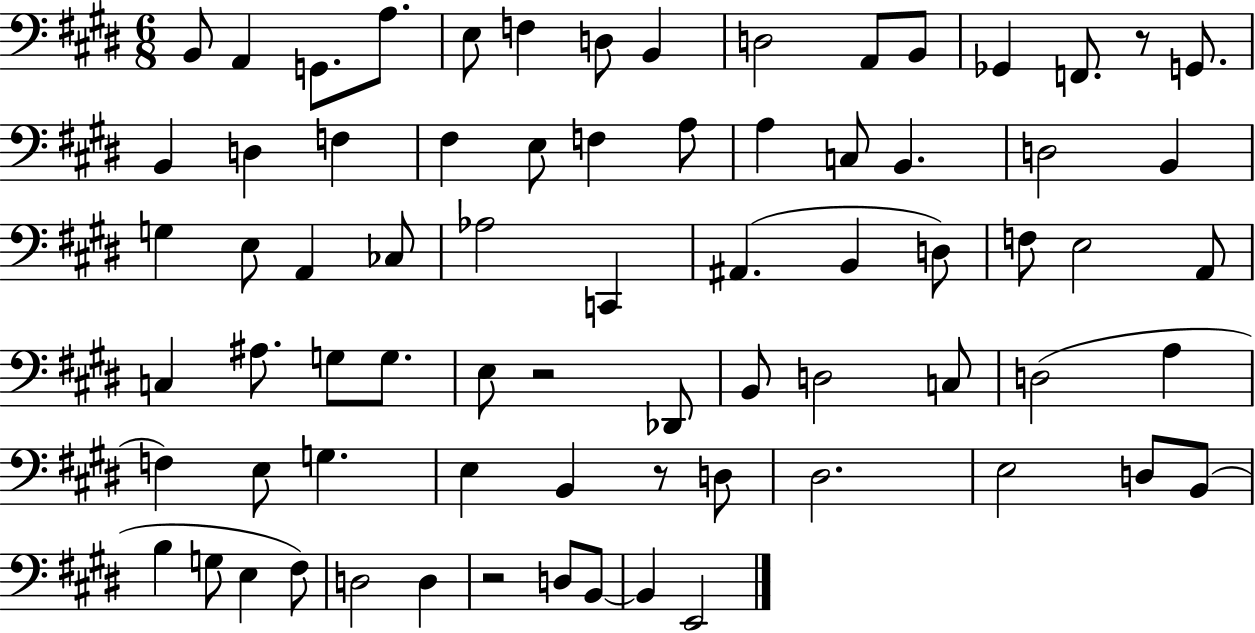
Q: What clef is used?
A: bass